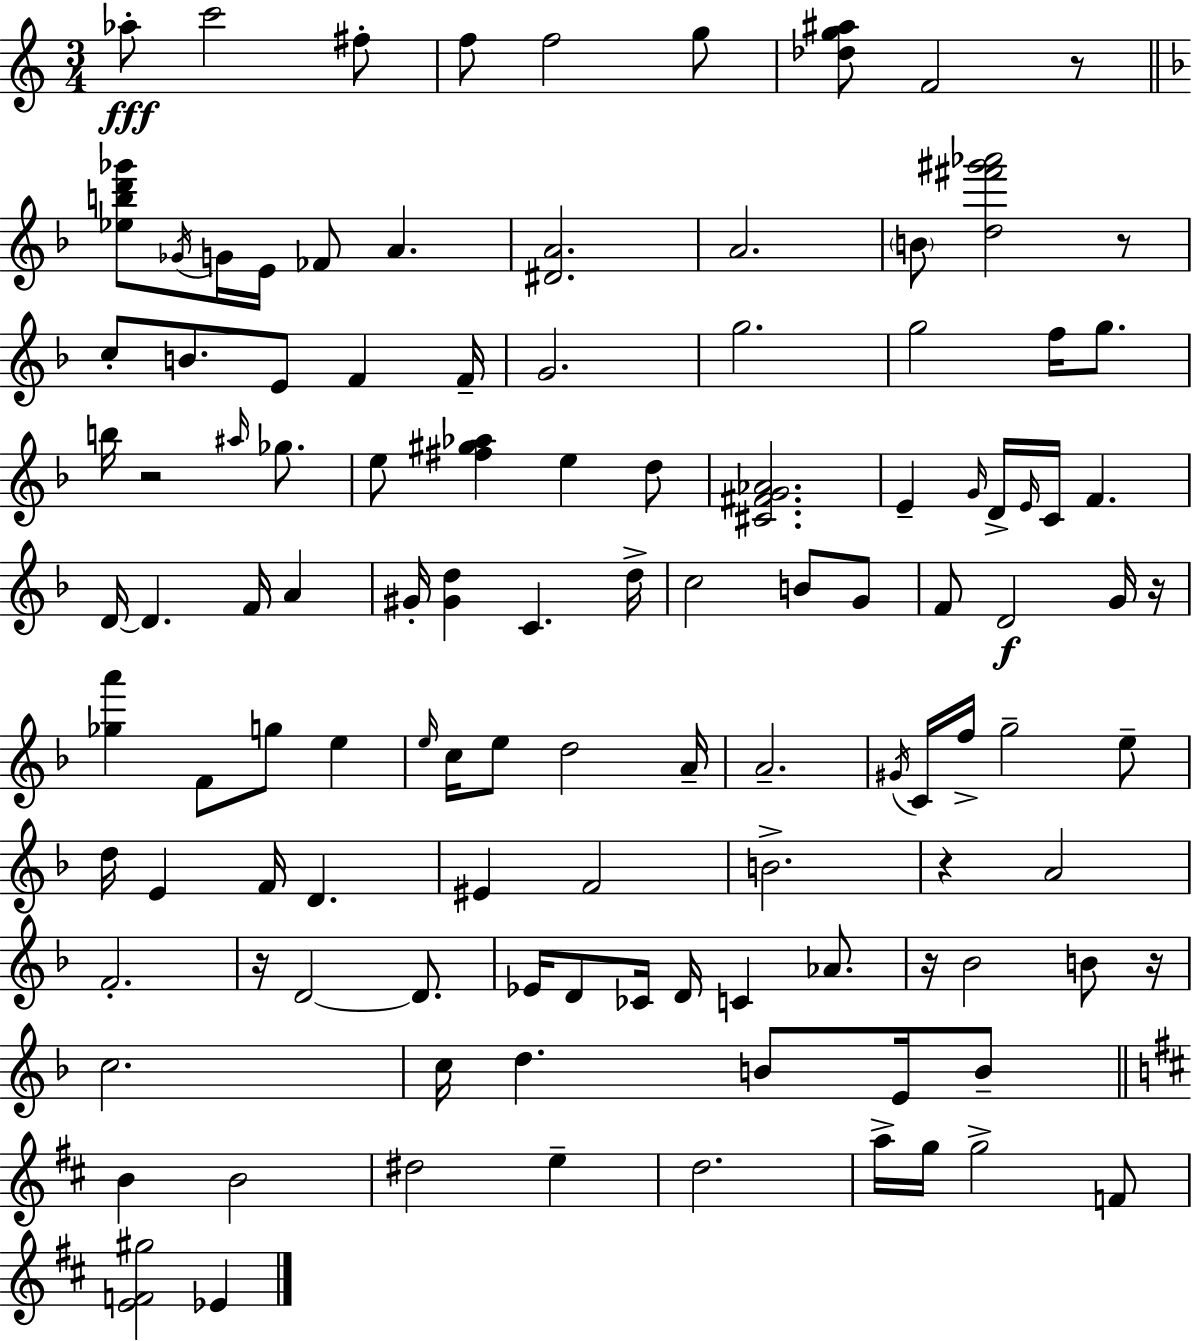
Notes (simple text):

Ab5/e C6/h F#5/e F5/e F5/h G5/e [Db5,G5,A#5]/e F4/h R/e [Eb5,B5,D6,Gb6]/e {Gb4/s} G4/s E4/s Fb4/e A4/q. [D#4,A4]/h. A4/h. B4/e [D5,F#6,G#6,Ab6]/h R/e C5/e B4/e. E4/e F4/q F4/s G4/h. G5/h. G5/h F5/s G5/e. B5/s R/h {A#5/s} Gb5/e. E5/e [F#5,G#5,Ab5]/q E5/q D5/e [C#4,F#4,G4,Ab4]/h. E4/q {G4/s} D4/s {E4/s} C4/s F4/q. D4/s D4/q. F4/s A4/q G#4/s [G#4,D5]/q C4/q. D5/s C5/h B4/e G4/e F4/e D4/h G4/s R/s [Gb5,A6]/q F4/e G5/e E5/q {E5/s} C5/s E5/e D5/h A4/s A4/h. {G#4/s} C4/s F5/s G5/h E5/e D5/s E4/q F4/s D4/q. E#4/q F4/h B4/h. R/q A4/h F4/h. R/s D4/h D4/e. Eb4/s D4/e Cb4/s D4/s C4/q Ab4/e. R/s Bb4/h B4/e R/s C5/h. C5/s D5/q. B4/e E4/s B4/e B4/q B4/h D#5/h E5/q D5/h. A5/s G5/s G5/h F4/e [E4,F4,G#5]/h Eb4/q